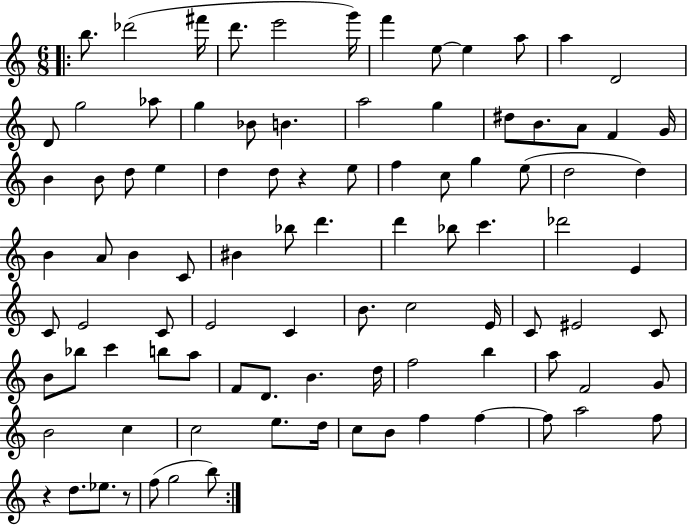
X:1
T:
M:6/8
L:1/8
K:C
|: b3/2 (_d'4 ^f'/2 | d'3/2 e'4 g'/2) | f'2 e- e2 a | a2 D4 |
D g4 _a | g2 _B =B3 | a4 g2 | ^d B3/2 A F2 G/2 |
B2 B d e2 | d2 d z2 e | f2 c g2 (e | d4 d2) |
B2 A B2 C | ^B2 _b d'3 | d'2 _b c'3 | _d'4 E2 |
C E4 C | E4 C2 | B3/2 c4 E/2 | C ^E4 C |
B _b c'2 =b a | F D3/2 B3 d/2 | f4 b2 | a F4 G |
B4 c2 | c4 e3/2 d/2 | c B f2 f2- | f a4 f |
z2 d3/2 _e3/2 z | (f g4 b) :|